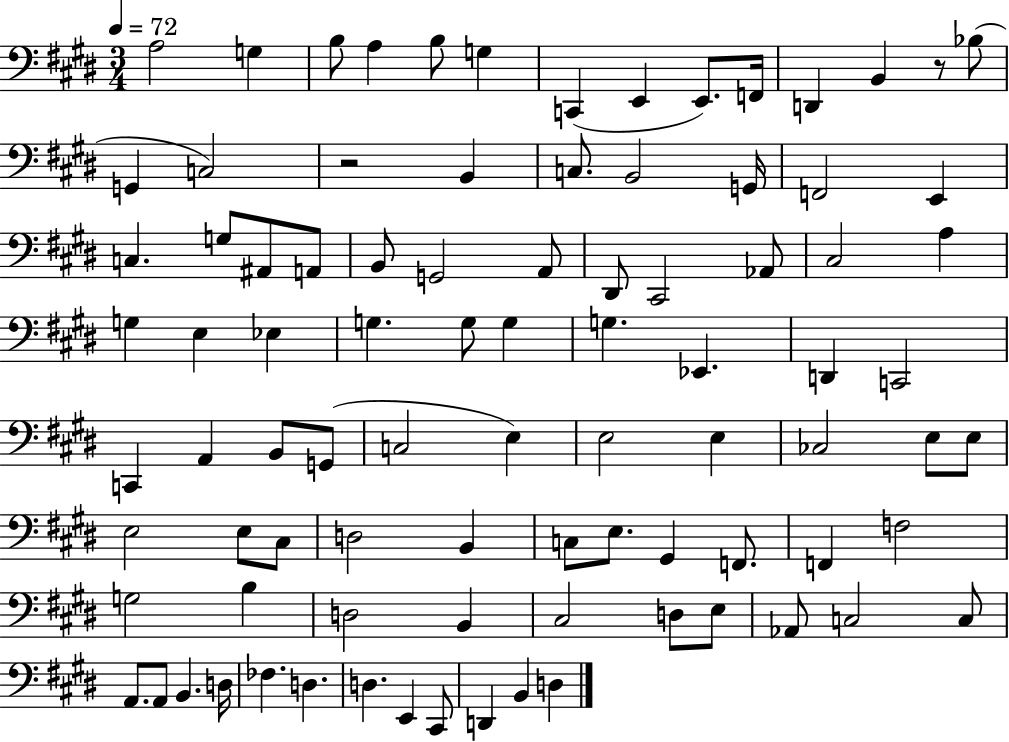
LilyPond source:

{
  \clef bass
  \numericTimeSignature
  \time 3/4
  \key e \major
  \tempo 4 = 72
  a2 g4 | b8 a4 b8 g4 | c,4( e,4 e,8.) f,16 | d,4 b,4 r8 bes8( | \break g,4 c2) | r2 b,4 | c8. b,2 g,16 | f,2 e,4 | \break c4. g8 ais,8 a,8 | b,8 g,2 a,8 | dis,8 cis,2 aes,8 | cis2 a4 | \break g4 e4 ees4 | g4. g8 g4 | g4. ees,4. | d,4 c,2 | \break c,4 a,4 b,8 g,8( | c2 e4) | e2 e4 | ces2 e8 e8 | \break e2 e8 cis8 | d2 b,4 | c8 e8. gis,4 f,8. | f,4 f2 | \break g2 b4 | d2 b,4 | cis2 d8 e8 | aes,8 c2 c8 | \break a,8. a,8 b,4. d16 | fes4. d4. | d4. e,4 cis,8 | d,4 b,4 d4 | \break \bar "|."
}